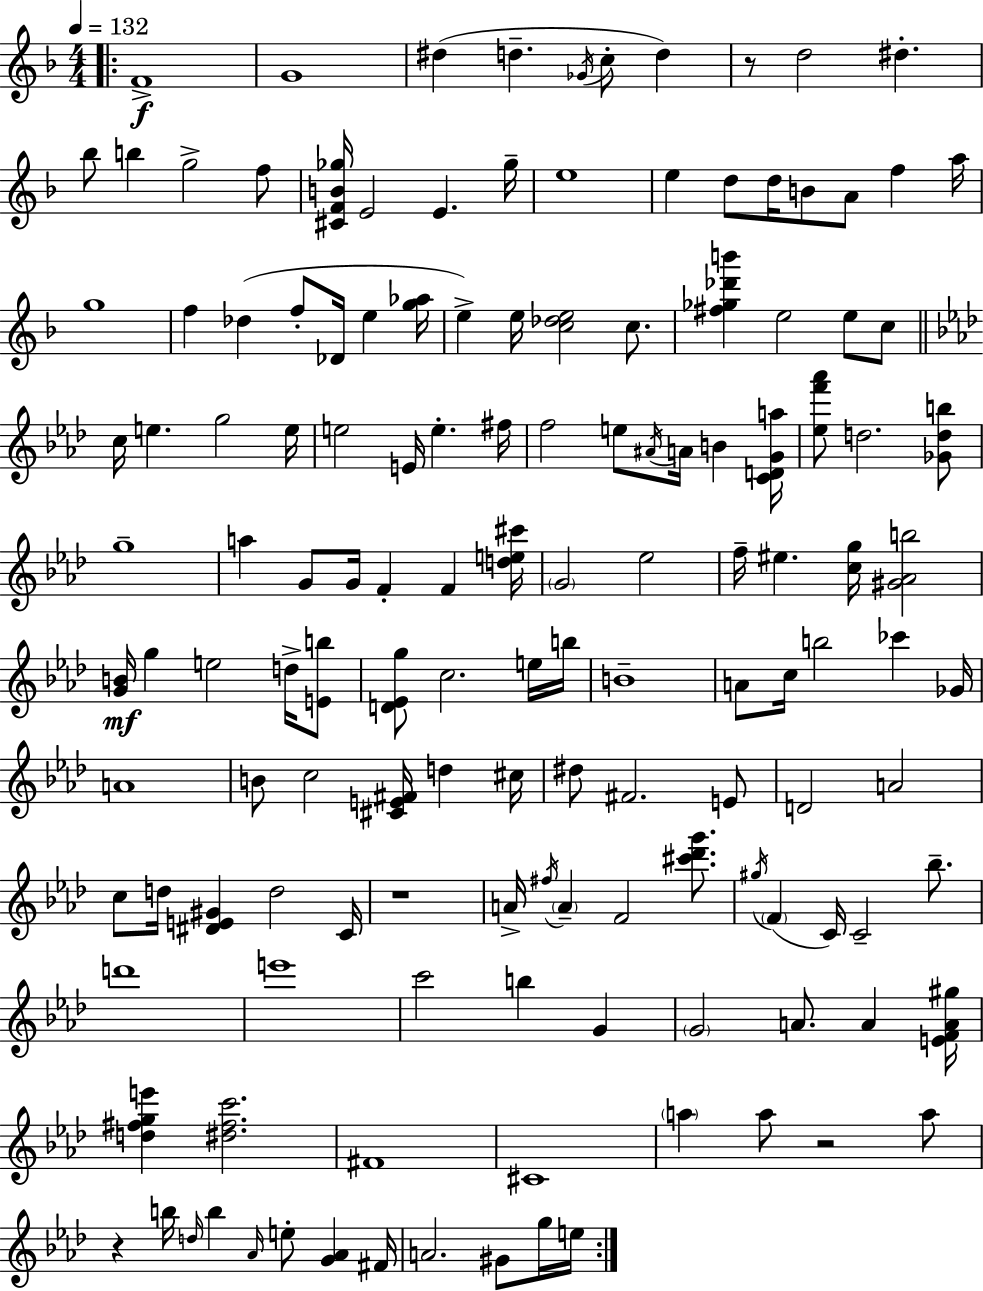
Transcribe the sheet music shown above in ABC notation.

X:1
T:
M:4/4
L:1/8
Q:1/4=132
K:F
|: !f!!accent!F8 | G8 | (^d2 !tenuto!=d3 {/_G/2} .c =d2) | z d4 .^d3 |
b =b2 !accent!g4 f | [^CF=B_g]/2 E4 E3 !tenuto!_g/2 | e8 | e2 d d/2 =B A f2 a/2 |
g8 | f2 (_d2 .f _D/2 e2 [g_a]/2 | !accent!e2) e/2 [c_de]4 c3/2 | [^f_g_d'=b']2 e4 e c ||
K:Fm
c/2 =e3 g4 =e/2 | =e4 =E/2 .=e3 ^f/2 | f4 =e {/^A/2} =A/2 =B2 [C=DG=a]/2 | [ef'a'] =d6 [_G=d=b] |
!tenuto!g8 | =a2 G G/2 .F2 F2 [=d=e^c']/2 | G4 e4 | !tenuto!f/2 ^e3 [cg]/2 [^GA=b]4 |
!mf![G=B]/2 g2 =e4 !accent!=d/2 [=E=b] | [=DEg] c6 =e/2 =b/2 | !tenuto!=B8 | =A c/2 =b4 _c'2 _G/2 |
=A8 | =B c4 [^C=E^F]/2 =d2 ^c/2 | ^d ^F6 =E | =D4 =A4 |
c =d/2 [^D=E^G]2 =d4 C/2 | z8 | !accent!=A/2 {/^f/2} !tenuto!=A2 =F4 [^c'd'g']3/2 | {/^g/2} (F2 C/2) !tenuto!C4 !tenuto!b3/2 |
=d'8 | =e'8 | c'4 =b2 G2 | G4 =A3/2 =A2 [=EF=A^g]/2 |
[=d^fg=e']2 [^d^fc']6 | ^F8 | ^C8 | =a2 =a z4 =a |
z2 =b/2 {=d/2} =b2 {A/2} .=e [GA]2 ^F/2 | =A6 ^G =g/2 =e/2 :|